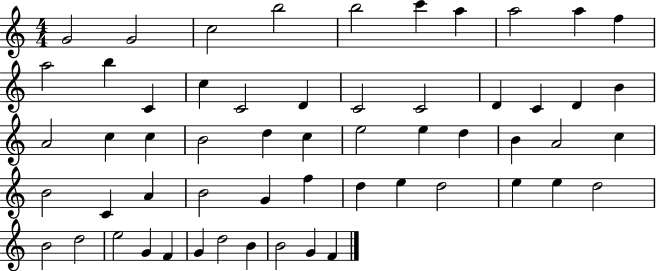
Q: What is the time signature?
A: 4/4